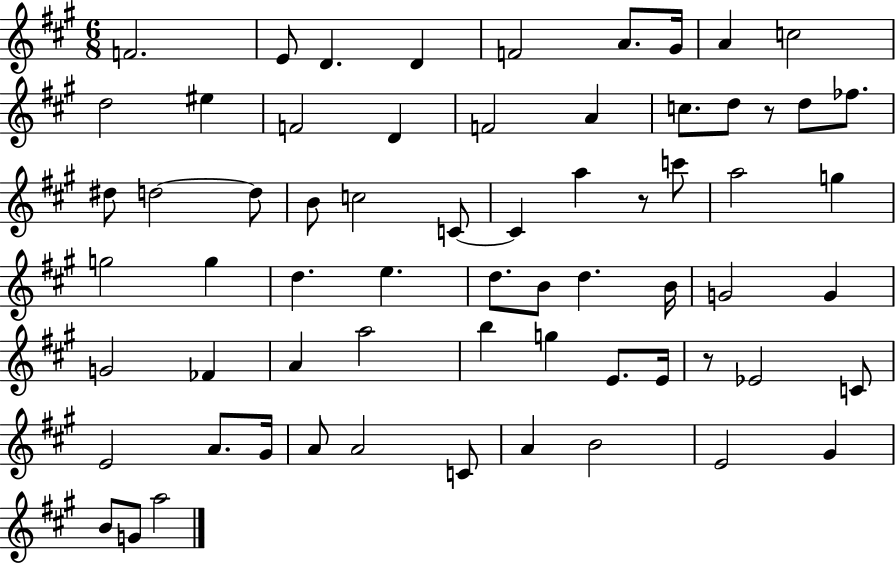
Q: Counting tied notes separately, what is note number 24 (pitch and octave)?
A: C5